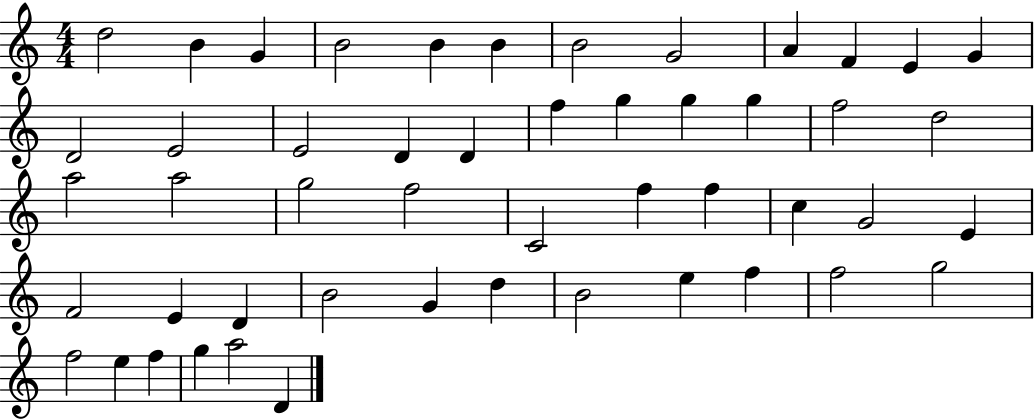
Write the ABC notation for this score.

X:1
T:
M:4/4
L:1/8
K:C
d4 B2 G2 | B4 B2 B2 | B4 G4 | A2 F2 E2 G2 |
D4 E4 | E4 D2 D2 | f2 g2 g2 g2 | f4 d4 |
a4 a4 | g4 f4 | C4 f2 f2 | c2 G4 E2 |
F4 E2 D2 | B4 G2 d2 | B4 e2 f2 | f4 g4 |
f4 e2 f2 | g2 a4 D2 |]